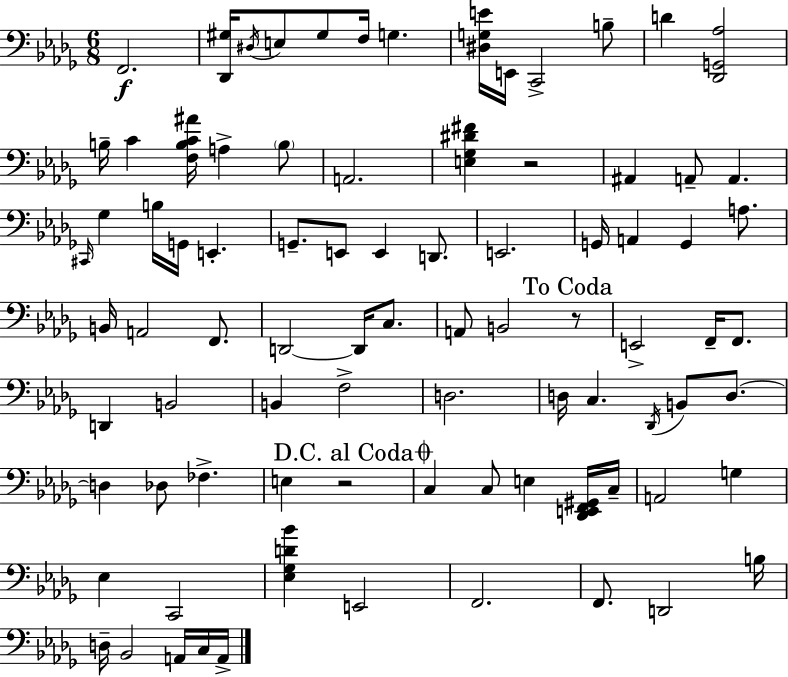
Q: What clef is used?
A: bass